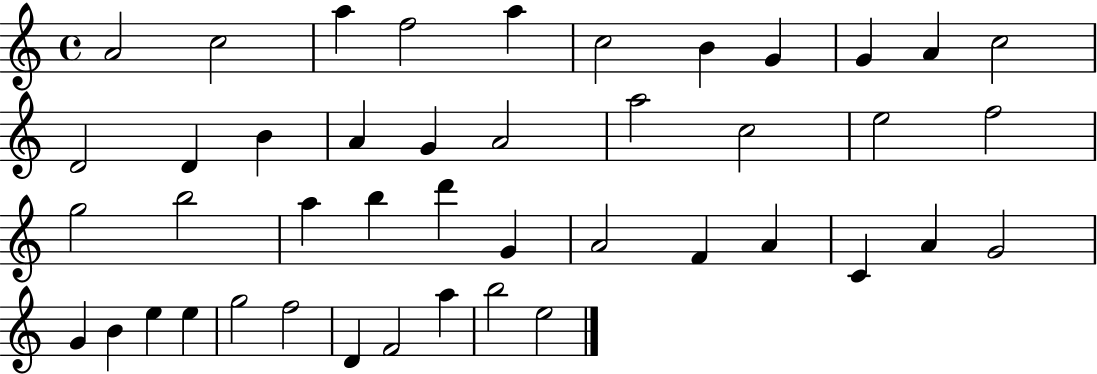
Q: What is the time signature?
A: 4/4